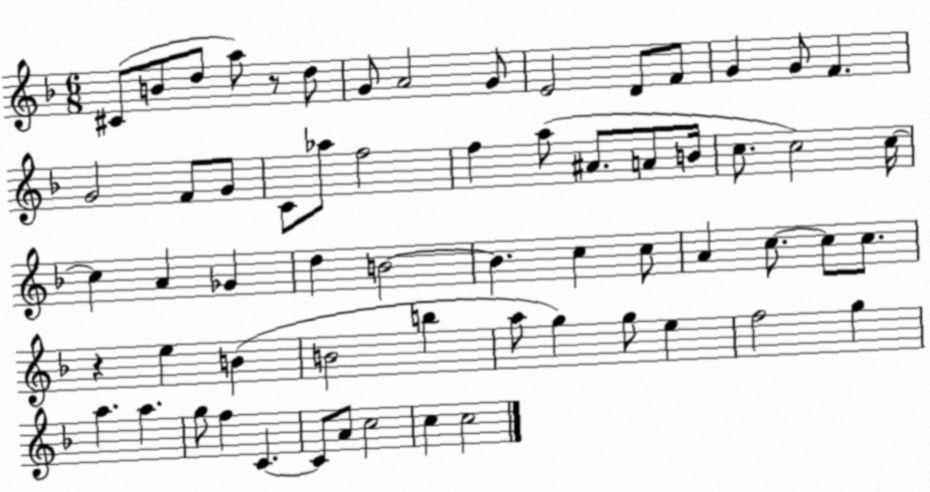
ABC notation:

X:1
T:
M:6/8
L:1/8
K:F
(^C =B d a) z d | G A4 G | E4 D F | G2 G F3 |
G4 F G | C _a f4 | f2 (a ^A3/2 =A =B/2 | c3/2 c4) c/2- |
c2 A2 _G2 | d2 =B4- | =B3 c2 c | A2 c3/2- c c3/2 |
z2 e2 (=B2 | =B4 =b2 | a g2) g e2 | f4 g2 |
a3 a3 | g f2 C3- | C A c4 | c2 c4 |]